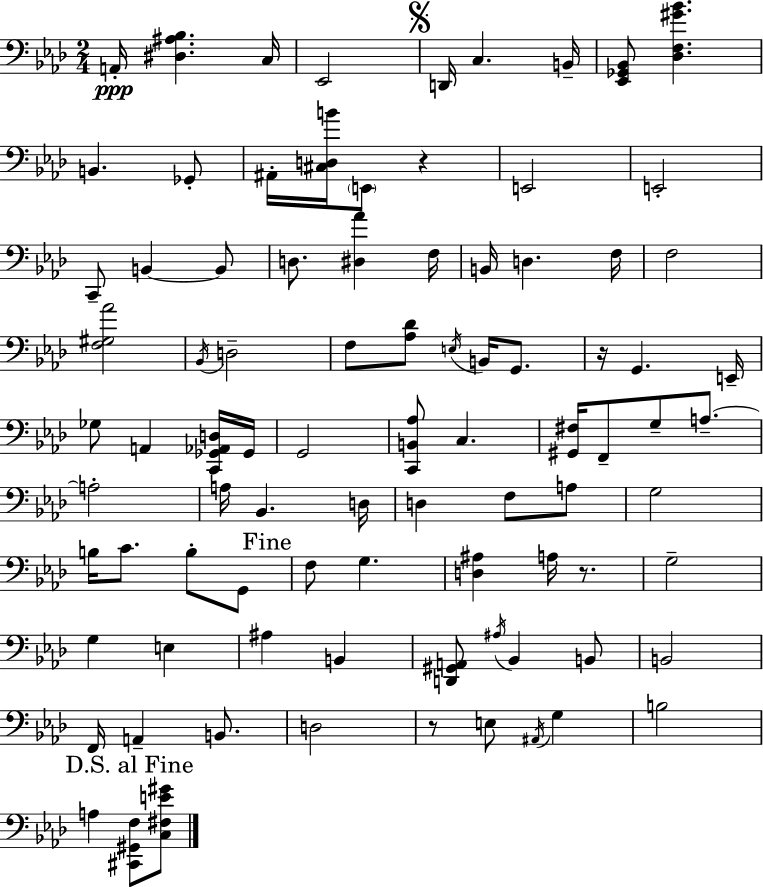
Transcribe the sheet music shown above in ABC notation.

X:1
T:
M:2/4
L:1/8
K:Ab clef=bass
!ppp!.=A,,/2 [^D,^A,B,]3 C,/2 | E,,4 !segno!| =D,,/2 C,3 !tenuto!=B,,/2 | [E,,_G,,B,,] [D,F,^GB]3 |
=B,,3 ._G,, | .^A,,/2 [^C,=D,=B]/2 =E,, z2 | =E,,4 | .=E,,4 |
!tenuto!C,, =B,,2- =B,, | =D,3/2 [^D,A]2 F,/2 | =B,,/2 =D,3 F,/2 | F,4 |
[F,^G,A]4 | {/B,,/2} !tenuto!=D,4 | F, [A,D] {/=E,/2} =B,,/2 G,,3/2 | z/2 G,,3 !tenuto!=E,,/2 |
_G, =A,,2 [C,,_G,,_A,,=D,]/2 _G,,/2 | G,,4 | [C,,=B,,A,] C,3 | [^G,,^F,]/2 !tenuto!=F,, !tenuto!=G, !tenuto!=A,3/2- |
.=A,4 | =A,/2 B,,3 =D,/2 | =D,2 F, =A, | G,4 |
=B,/2 C3/2 .=B, G,, "^Fine"| F, G,3 | [=D,^A,]2 =A,/2 z3/2 | !tenuto!G,4 |
G,2 =E,2 | ^A,2 =B,,2 | [=D,,^G,,=A,,] {/^A,/2} B,,2 =B,, | =B,,4 |
F,,/2 !tenuto!=A,,2 =B,,3/2 | =D,4 | z =E, {/^A,,/2} G,2 | =B,4 |
=A,2 [^C,,^G,,F,] [=C,^F,=E^G] "^D.S. al Fine"|]